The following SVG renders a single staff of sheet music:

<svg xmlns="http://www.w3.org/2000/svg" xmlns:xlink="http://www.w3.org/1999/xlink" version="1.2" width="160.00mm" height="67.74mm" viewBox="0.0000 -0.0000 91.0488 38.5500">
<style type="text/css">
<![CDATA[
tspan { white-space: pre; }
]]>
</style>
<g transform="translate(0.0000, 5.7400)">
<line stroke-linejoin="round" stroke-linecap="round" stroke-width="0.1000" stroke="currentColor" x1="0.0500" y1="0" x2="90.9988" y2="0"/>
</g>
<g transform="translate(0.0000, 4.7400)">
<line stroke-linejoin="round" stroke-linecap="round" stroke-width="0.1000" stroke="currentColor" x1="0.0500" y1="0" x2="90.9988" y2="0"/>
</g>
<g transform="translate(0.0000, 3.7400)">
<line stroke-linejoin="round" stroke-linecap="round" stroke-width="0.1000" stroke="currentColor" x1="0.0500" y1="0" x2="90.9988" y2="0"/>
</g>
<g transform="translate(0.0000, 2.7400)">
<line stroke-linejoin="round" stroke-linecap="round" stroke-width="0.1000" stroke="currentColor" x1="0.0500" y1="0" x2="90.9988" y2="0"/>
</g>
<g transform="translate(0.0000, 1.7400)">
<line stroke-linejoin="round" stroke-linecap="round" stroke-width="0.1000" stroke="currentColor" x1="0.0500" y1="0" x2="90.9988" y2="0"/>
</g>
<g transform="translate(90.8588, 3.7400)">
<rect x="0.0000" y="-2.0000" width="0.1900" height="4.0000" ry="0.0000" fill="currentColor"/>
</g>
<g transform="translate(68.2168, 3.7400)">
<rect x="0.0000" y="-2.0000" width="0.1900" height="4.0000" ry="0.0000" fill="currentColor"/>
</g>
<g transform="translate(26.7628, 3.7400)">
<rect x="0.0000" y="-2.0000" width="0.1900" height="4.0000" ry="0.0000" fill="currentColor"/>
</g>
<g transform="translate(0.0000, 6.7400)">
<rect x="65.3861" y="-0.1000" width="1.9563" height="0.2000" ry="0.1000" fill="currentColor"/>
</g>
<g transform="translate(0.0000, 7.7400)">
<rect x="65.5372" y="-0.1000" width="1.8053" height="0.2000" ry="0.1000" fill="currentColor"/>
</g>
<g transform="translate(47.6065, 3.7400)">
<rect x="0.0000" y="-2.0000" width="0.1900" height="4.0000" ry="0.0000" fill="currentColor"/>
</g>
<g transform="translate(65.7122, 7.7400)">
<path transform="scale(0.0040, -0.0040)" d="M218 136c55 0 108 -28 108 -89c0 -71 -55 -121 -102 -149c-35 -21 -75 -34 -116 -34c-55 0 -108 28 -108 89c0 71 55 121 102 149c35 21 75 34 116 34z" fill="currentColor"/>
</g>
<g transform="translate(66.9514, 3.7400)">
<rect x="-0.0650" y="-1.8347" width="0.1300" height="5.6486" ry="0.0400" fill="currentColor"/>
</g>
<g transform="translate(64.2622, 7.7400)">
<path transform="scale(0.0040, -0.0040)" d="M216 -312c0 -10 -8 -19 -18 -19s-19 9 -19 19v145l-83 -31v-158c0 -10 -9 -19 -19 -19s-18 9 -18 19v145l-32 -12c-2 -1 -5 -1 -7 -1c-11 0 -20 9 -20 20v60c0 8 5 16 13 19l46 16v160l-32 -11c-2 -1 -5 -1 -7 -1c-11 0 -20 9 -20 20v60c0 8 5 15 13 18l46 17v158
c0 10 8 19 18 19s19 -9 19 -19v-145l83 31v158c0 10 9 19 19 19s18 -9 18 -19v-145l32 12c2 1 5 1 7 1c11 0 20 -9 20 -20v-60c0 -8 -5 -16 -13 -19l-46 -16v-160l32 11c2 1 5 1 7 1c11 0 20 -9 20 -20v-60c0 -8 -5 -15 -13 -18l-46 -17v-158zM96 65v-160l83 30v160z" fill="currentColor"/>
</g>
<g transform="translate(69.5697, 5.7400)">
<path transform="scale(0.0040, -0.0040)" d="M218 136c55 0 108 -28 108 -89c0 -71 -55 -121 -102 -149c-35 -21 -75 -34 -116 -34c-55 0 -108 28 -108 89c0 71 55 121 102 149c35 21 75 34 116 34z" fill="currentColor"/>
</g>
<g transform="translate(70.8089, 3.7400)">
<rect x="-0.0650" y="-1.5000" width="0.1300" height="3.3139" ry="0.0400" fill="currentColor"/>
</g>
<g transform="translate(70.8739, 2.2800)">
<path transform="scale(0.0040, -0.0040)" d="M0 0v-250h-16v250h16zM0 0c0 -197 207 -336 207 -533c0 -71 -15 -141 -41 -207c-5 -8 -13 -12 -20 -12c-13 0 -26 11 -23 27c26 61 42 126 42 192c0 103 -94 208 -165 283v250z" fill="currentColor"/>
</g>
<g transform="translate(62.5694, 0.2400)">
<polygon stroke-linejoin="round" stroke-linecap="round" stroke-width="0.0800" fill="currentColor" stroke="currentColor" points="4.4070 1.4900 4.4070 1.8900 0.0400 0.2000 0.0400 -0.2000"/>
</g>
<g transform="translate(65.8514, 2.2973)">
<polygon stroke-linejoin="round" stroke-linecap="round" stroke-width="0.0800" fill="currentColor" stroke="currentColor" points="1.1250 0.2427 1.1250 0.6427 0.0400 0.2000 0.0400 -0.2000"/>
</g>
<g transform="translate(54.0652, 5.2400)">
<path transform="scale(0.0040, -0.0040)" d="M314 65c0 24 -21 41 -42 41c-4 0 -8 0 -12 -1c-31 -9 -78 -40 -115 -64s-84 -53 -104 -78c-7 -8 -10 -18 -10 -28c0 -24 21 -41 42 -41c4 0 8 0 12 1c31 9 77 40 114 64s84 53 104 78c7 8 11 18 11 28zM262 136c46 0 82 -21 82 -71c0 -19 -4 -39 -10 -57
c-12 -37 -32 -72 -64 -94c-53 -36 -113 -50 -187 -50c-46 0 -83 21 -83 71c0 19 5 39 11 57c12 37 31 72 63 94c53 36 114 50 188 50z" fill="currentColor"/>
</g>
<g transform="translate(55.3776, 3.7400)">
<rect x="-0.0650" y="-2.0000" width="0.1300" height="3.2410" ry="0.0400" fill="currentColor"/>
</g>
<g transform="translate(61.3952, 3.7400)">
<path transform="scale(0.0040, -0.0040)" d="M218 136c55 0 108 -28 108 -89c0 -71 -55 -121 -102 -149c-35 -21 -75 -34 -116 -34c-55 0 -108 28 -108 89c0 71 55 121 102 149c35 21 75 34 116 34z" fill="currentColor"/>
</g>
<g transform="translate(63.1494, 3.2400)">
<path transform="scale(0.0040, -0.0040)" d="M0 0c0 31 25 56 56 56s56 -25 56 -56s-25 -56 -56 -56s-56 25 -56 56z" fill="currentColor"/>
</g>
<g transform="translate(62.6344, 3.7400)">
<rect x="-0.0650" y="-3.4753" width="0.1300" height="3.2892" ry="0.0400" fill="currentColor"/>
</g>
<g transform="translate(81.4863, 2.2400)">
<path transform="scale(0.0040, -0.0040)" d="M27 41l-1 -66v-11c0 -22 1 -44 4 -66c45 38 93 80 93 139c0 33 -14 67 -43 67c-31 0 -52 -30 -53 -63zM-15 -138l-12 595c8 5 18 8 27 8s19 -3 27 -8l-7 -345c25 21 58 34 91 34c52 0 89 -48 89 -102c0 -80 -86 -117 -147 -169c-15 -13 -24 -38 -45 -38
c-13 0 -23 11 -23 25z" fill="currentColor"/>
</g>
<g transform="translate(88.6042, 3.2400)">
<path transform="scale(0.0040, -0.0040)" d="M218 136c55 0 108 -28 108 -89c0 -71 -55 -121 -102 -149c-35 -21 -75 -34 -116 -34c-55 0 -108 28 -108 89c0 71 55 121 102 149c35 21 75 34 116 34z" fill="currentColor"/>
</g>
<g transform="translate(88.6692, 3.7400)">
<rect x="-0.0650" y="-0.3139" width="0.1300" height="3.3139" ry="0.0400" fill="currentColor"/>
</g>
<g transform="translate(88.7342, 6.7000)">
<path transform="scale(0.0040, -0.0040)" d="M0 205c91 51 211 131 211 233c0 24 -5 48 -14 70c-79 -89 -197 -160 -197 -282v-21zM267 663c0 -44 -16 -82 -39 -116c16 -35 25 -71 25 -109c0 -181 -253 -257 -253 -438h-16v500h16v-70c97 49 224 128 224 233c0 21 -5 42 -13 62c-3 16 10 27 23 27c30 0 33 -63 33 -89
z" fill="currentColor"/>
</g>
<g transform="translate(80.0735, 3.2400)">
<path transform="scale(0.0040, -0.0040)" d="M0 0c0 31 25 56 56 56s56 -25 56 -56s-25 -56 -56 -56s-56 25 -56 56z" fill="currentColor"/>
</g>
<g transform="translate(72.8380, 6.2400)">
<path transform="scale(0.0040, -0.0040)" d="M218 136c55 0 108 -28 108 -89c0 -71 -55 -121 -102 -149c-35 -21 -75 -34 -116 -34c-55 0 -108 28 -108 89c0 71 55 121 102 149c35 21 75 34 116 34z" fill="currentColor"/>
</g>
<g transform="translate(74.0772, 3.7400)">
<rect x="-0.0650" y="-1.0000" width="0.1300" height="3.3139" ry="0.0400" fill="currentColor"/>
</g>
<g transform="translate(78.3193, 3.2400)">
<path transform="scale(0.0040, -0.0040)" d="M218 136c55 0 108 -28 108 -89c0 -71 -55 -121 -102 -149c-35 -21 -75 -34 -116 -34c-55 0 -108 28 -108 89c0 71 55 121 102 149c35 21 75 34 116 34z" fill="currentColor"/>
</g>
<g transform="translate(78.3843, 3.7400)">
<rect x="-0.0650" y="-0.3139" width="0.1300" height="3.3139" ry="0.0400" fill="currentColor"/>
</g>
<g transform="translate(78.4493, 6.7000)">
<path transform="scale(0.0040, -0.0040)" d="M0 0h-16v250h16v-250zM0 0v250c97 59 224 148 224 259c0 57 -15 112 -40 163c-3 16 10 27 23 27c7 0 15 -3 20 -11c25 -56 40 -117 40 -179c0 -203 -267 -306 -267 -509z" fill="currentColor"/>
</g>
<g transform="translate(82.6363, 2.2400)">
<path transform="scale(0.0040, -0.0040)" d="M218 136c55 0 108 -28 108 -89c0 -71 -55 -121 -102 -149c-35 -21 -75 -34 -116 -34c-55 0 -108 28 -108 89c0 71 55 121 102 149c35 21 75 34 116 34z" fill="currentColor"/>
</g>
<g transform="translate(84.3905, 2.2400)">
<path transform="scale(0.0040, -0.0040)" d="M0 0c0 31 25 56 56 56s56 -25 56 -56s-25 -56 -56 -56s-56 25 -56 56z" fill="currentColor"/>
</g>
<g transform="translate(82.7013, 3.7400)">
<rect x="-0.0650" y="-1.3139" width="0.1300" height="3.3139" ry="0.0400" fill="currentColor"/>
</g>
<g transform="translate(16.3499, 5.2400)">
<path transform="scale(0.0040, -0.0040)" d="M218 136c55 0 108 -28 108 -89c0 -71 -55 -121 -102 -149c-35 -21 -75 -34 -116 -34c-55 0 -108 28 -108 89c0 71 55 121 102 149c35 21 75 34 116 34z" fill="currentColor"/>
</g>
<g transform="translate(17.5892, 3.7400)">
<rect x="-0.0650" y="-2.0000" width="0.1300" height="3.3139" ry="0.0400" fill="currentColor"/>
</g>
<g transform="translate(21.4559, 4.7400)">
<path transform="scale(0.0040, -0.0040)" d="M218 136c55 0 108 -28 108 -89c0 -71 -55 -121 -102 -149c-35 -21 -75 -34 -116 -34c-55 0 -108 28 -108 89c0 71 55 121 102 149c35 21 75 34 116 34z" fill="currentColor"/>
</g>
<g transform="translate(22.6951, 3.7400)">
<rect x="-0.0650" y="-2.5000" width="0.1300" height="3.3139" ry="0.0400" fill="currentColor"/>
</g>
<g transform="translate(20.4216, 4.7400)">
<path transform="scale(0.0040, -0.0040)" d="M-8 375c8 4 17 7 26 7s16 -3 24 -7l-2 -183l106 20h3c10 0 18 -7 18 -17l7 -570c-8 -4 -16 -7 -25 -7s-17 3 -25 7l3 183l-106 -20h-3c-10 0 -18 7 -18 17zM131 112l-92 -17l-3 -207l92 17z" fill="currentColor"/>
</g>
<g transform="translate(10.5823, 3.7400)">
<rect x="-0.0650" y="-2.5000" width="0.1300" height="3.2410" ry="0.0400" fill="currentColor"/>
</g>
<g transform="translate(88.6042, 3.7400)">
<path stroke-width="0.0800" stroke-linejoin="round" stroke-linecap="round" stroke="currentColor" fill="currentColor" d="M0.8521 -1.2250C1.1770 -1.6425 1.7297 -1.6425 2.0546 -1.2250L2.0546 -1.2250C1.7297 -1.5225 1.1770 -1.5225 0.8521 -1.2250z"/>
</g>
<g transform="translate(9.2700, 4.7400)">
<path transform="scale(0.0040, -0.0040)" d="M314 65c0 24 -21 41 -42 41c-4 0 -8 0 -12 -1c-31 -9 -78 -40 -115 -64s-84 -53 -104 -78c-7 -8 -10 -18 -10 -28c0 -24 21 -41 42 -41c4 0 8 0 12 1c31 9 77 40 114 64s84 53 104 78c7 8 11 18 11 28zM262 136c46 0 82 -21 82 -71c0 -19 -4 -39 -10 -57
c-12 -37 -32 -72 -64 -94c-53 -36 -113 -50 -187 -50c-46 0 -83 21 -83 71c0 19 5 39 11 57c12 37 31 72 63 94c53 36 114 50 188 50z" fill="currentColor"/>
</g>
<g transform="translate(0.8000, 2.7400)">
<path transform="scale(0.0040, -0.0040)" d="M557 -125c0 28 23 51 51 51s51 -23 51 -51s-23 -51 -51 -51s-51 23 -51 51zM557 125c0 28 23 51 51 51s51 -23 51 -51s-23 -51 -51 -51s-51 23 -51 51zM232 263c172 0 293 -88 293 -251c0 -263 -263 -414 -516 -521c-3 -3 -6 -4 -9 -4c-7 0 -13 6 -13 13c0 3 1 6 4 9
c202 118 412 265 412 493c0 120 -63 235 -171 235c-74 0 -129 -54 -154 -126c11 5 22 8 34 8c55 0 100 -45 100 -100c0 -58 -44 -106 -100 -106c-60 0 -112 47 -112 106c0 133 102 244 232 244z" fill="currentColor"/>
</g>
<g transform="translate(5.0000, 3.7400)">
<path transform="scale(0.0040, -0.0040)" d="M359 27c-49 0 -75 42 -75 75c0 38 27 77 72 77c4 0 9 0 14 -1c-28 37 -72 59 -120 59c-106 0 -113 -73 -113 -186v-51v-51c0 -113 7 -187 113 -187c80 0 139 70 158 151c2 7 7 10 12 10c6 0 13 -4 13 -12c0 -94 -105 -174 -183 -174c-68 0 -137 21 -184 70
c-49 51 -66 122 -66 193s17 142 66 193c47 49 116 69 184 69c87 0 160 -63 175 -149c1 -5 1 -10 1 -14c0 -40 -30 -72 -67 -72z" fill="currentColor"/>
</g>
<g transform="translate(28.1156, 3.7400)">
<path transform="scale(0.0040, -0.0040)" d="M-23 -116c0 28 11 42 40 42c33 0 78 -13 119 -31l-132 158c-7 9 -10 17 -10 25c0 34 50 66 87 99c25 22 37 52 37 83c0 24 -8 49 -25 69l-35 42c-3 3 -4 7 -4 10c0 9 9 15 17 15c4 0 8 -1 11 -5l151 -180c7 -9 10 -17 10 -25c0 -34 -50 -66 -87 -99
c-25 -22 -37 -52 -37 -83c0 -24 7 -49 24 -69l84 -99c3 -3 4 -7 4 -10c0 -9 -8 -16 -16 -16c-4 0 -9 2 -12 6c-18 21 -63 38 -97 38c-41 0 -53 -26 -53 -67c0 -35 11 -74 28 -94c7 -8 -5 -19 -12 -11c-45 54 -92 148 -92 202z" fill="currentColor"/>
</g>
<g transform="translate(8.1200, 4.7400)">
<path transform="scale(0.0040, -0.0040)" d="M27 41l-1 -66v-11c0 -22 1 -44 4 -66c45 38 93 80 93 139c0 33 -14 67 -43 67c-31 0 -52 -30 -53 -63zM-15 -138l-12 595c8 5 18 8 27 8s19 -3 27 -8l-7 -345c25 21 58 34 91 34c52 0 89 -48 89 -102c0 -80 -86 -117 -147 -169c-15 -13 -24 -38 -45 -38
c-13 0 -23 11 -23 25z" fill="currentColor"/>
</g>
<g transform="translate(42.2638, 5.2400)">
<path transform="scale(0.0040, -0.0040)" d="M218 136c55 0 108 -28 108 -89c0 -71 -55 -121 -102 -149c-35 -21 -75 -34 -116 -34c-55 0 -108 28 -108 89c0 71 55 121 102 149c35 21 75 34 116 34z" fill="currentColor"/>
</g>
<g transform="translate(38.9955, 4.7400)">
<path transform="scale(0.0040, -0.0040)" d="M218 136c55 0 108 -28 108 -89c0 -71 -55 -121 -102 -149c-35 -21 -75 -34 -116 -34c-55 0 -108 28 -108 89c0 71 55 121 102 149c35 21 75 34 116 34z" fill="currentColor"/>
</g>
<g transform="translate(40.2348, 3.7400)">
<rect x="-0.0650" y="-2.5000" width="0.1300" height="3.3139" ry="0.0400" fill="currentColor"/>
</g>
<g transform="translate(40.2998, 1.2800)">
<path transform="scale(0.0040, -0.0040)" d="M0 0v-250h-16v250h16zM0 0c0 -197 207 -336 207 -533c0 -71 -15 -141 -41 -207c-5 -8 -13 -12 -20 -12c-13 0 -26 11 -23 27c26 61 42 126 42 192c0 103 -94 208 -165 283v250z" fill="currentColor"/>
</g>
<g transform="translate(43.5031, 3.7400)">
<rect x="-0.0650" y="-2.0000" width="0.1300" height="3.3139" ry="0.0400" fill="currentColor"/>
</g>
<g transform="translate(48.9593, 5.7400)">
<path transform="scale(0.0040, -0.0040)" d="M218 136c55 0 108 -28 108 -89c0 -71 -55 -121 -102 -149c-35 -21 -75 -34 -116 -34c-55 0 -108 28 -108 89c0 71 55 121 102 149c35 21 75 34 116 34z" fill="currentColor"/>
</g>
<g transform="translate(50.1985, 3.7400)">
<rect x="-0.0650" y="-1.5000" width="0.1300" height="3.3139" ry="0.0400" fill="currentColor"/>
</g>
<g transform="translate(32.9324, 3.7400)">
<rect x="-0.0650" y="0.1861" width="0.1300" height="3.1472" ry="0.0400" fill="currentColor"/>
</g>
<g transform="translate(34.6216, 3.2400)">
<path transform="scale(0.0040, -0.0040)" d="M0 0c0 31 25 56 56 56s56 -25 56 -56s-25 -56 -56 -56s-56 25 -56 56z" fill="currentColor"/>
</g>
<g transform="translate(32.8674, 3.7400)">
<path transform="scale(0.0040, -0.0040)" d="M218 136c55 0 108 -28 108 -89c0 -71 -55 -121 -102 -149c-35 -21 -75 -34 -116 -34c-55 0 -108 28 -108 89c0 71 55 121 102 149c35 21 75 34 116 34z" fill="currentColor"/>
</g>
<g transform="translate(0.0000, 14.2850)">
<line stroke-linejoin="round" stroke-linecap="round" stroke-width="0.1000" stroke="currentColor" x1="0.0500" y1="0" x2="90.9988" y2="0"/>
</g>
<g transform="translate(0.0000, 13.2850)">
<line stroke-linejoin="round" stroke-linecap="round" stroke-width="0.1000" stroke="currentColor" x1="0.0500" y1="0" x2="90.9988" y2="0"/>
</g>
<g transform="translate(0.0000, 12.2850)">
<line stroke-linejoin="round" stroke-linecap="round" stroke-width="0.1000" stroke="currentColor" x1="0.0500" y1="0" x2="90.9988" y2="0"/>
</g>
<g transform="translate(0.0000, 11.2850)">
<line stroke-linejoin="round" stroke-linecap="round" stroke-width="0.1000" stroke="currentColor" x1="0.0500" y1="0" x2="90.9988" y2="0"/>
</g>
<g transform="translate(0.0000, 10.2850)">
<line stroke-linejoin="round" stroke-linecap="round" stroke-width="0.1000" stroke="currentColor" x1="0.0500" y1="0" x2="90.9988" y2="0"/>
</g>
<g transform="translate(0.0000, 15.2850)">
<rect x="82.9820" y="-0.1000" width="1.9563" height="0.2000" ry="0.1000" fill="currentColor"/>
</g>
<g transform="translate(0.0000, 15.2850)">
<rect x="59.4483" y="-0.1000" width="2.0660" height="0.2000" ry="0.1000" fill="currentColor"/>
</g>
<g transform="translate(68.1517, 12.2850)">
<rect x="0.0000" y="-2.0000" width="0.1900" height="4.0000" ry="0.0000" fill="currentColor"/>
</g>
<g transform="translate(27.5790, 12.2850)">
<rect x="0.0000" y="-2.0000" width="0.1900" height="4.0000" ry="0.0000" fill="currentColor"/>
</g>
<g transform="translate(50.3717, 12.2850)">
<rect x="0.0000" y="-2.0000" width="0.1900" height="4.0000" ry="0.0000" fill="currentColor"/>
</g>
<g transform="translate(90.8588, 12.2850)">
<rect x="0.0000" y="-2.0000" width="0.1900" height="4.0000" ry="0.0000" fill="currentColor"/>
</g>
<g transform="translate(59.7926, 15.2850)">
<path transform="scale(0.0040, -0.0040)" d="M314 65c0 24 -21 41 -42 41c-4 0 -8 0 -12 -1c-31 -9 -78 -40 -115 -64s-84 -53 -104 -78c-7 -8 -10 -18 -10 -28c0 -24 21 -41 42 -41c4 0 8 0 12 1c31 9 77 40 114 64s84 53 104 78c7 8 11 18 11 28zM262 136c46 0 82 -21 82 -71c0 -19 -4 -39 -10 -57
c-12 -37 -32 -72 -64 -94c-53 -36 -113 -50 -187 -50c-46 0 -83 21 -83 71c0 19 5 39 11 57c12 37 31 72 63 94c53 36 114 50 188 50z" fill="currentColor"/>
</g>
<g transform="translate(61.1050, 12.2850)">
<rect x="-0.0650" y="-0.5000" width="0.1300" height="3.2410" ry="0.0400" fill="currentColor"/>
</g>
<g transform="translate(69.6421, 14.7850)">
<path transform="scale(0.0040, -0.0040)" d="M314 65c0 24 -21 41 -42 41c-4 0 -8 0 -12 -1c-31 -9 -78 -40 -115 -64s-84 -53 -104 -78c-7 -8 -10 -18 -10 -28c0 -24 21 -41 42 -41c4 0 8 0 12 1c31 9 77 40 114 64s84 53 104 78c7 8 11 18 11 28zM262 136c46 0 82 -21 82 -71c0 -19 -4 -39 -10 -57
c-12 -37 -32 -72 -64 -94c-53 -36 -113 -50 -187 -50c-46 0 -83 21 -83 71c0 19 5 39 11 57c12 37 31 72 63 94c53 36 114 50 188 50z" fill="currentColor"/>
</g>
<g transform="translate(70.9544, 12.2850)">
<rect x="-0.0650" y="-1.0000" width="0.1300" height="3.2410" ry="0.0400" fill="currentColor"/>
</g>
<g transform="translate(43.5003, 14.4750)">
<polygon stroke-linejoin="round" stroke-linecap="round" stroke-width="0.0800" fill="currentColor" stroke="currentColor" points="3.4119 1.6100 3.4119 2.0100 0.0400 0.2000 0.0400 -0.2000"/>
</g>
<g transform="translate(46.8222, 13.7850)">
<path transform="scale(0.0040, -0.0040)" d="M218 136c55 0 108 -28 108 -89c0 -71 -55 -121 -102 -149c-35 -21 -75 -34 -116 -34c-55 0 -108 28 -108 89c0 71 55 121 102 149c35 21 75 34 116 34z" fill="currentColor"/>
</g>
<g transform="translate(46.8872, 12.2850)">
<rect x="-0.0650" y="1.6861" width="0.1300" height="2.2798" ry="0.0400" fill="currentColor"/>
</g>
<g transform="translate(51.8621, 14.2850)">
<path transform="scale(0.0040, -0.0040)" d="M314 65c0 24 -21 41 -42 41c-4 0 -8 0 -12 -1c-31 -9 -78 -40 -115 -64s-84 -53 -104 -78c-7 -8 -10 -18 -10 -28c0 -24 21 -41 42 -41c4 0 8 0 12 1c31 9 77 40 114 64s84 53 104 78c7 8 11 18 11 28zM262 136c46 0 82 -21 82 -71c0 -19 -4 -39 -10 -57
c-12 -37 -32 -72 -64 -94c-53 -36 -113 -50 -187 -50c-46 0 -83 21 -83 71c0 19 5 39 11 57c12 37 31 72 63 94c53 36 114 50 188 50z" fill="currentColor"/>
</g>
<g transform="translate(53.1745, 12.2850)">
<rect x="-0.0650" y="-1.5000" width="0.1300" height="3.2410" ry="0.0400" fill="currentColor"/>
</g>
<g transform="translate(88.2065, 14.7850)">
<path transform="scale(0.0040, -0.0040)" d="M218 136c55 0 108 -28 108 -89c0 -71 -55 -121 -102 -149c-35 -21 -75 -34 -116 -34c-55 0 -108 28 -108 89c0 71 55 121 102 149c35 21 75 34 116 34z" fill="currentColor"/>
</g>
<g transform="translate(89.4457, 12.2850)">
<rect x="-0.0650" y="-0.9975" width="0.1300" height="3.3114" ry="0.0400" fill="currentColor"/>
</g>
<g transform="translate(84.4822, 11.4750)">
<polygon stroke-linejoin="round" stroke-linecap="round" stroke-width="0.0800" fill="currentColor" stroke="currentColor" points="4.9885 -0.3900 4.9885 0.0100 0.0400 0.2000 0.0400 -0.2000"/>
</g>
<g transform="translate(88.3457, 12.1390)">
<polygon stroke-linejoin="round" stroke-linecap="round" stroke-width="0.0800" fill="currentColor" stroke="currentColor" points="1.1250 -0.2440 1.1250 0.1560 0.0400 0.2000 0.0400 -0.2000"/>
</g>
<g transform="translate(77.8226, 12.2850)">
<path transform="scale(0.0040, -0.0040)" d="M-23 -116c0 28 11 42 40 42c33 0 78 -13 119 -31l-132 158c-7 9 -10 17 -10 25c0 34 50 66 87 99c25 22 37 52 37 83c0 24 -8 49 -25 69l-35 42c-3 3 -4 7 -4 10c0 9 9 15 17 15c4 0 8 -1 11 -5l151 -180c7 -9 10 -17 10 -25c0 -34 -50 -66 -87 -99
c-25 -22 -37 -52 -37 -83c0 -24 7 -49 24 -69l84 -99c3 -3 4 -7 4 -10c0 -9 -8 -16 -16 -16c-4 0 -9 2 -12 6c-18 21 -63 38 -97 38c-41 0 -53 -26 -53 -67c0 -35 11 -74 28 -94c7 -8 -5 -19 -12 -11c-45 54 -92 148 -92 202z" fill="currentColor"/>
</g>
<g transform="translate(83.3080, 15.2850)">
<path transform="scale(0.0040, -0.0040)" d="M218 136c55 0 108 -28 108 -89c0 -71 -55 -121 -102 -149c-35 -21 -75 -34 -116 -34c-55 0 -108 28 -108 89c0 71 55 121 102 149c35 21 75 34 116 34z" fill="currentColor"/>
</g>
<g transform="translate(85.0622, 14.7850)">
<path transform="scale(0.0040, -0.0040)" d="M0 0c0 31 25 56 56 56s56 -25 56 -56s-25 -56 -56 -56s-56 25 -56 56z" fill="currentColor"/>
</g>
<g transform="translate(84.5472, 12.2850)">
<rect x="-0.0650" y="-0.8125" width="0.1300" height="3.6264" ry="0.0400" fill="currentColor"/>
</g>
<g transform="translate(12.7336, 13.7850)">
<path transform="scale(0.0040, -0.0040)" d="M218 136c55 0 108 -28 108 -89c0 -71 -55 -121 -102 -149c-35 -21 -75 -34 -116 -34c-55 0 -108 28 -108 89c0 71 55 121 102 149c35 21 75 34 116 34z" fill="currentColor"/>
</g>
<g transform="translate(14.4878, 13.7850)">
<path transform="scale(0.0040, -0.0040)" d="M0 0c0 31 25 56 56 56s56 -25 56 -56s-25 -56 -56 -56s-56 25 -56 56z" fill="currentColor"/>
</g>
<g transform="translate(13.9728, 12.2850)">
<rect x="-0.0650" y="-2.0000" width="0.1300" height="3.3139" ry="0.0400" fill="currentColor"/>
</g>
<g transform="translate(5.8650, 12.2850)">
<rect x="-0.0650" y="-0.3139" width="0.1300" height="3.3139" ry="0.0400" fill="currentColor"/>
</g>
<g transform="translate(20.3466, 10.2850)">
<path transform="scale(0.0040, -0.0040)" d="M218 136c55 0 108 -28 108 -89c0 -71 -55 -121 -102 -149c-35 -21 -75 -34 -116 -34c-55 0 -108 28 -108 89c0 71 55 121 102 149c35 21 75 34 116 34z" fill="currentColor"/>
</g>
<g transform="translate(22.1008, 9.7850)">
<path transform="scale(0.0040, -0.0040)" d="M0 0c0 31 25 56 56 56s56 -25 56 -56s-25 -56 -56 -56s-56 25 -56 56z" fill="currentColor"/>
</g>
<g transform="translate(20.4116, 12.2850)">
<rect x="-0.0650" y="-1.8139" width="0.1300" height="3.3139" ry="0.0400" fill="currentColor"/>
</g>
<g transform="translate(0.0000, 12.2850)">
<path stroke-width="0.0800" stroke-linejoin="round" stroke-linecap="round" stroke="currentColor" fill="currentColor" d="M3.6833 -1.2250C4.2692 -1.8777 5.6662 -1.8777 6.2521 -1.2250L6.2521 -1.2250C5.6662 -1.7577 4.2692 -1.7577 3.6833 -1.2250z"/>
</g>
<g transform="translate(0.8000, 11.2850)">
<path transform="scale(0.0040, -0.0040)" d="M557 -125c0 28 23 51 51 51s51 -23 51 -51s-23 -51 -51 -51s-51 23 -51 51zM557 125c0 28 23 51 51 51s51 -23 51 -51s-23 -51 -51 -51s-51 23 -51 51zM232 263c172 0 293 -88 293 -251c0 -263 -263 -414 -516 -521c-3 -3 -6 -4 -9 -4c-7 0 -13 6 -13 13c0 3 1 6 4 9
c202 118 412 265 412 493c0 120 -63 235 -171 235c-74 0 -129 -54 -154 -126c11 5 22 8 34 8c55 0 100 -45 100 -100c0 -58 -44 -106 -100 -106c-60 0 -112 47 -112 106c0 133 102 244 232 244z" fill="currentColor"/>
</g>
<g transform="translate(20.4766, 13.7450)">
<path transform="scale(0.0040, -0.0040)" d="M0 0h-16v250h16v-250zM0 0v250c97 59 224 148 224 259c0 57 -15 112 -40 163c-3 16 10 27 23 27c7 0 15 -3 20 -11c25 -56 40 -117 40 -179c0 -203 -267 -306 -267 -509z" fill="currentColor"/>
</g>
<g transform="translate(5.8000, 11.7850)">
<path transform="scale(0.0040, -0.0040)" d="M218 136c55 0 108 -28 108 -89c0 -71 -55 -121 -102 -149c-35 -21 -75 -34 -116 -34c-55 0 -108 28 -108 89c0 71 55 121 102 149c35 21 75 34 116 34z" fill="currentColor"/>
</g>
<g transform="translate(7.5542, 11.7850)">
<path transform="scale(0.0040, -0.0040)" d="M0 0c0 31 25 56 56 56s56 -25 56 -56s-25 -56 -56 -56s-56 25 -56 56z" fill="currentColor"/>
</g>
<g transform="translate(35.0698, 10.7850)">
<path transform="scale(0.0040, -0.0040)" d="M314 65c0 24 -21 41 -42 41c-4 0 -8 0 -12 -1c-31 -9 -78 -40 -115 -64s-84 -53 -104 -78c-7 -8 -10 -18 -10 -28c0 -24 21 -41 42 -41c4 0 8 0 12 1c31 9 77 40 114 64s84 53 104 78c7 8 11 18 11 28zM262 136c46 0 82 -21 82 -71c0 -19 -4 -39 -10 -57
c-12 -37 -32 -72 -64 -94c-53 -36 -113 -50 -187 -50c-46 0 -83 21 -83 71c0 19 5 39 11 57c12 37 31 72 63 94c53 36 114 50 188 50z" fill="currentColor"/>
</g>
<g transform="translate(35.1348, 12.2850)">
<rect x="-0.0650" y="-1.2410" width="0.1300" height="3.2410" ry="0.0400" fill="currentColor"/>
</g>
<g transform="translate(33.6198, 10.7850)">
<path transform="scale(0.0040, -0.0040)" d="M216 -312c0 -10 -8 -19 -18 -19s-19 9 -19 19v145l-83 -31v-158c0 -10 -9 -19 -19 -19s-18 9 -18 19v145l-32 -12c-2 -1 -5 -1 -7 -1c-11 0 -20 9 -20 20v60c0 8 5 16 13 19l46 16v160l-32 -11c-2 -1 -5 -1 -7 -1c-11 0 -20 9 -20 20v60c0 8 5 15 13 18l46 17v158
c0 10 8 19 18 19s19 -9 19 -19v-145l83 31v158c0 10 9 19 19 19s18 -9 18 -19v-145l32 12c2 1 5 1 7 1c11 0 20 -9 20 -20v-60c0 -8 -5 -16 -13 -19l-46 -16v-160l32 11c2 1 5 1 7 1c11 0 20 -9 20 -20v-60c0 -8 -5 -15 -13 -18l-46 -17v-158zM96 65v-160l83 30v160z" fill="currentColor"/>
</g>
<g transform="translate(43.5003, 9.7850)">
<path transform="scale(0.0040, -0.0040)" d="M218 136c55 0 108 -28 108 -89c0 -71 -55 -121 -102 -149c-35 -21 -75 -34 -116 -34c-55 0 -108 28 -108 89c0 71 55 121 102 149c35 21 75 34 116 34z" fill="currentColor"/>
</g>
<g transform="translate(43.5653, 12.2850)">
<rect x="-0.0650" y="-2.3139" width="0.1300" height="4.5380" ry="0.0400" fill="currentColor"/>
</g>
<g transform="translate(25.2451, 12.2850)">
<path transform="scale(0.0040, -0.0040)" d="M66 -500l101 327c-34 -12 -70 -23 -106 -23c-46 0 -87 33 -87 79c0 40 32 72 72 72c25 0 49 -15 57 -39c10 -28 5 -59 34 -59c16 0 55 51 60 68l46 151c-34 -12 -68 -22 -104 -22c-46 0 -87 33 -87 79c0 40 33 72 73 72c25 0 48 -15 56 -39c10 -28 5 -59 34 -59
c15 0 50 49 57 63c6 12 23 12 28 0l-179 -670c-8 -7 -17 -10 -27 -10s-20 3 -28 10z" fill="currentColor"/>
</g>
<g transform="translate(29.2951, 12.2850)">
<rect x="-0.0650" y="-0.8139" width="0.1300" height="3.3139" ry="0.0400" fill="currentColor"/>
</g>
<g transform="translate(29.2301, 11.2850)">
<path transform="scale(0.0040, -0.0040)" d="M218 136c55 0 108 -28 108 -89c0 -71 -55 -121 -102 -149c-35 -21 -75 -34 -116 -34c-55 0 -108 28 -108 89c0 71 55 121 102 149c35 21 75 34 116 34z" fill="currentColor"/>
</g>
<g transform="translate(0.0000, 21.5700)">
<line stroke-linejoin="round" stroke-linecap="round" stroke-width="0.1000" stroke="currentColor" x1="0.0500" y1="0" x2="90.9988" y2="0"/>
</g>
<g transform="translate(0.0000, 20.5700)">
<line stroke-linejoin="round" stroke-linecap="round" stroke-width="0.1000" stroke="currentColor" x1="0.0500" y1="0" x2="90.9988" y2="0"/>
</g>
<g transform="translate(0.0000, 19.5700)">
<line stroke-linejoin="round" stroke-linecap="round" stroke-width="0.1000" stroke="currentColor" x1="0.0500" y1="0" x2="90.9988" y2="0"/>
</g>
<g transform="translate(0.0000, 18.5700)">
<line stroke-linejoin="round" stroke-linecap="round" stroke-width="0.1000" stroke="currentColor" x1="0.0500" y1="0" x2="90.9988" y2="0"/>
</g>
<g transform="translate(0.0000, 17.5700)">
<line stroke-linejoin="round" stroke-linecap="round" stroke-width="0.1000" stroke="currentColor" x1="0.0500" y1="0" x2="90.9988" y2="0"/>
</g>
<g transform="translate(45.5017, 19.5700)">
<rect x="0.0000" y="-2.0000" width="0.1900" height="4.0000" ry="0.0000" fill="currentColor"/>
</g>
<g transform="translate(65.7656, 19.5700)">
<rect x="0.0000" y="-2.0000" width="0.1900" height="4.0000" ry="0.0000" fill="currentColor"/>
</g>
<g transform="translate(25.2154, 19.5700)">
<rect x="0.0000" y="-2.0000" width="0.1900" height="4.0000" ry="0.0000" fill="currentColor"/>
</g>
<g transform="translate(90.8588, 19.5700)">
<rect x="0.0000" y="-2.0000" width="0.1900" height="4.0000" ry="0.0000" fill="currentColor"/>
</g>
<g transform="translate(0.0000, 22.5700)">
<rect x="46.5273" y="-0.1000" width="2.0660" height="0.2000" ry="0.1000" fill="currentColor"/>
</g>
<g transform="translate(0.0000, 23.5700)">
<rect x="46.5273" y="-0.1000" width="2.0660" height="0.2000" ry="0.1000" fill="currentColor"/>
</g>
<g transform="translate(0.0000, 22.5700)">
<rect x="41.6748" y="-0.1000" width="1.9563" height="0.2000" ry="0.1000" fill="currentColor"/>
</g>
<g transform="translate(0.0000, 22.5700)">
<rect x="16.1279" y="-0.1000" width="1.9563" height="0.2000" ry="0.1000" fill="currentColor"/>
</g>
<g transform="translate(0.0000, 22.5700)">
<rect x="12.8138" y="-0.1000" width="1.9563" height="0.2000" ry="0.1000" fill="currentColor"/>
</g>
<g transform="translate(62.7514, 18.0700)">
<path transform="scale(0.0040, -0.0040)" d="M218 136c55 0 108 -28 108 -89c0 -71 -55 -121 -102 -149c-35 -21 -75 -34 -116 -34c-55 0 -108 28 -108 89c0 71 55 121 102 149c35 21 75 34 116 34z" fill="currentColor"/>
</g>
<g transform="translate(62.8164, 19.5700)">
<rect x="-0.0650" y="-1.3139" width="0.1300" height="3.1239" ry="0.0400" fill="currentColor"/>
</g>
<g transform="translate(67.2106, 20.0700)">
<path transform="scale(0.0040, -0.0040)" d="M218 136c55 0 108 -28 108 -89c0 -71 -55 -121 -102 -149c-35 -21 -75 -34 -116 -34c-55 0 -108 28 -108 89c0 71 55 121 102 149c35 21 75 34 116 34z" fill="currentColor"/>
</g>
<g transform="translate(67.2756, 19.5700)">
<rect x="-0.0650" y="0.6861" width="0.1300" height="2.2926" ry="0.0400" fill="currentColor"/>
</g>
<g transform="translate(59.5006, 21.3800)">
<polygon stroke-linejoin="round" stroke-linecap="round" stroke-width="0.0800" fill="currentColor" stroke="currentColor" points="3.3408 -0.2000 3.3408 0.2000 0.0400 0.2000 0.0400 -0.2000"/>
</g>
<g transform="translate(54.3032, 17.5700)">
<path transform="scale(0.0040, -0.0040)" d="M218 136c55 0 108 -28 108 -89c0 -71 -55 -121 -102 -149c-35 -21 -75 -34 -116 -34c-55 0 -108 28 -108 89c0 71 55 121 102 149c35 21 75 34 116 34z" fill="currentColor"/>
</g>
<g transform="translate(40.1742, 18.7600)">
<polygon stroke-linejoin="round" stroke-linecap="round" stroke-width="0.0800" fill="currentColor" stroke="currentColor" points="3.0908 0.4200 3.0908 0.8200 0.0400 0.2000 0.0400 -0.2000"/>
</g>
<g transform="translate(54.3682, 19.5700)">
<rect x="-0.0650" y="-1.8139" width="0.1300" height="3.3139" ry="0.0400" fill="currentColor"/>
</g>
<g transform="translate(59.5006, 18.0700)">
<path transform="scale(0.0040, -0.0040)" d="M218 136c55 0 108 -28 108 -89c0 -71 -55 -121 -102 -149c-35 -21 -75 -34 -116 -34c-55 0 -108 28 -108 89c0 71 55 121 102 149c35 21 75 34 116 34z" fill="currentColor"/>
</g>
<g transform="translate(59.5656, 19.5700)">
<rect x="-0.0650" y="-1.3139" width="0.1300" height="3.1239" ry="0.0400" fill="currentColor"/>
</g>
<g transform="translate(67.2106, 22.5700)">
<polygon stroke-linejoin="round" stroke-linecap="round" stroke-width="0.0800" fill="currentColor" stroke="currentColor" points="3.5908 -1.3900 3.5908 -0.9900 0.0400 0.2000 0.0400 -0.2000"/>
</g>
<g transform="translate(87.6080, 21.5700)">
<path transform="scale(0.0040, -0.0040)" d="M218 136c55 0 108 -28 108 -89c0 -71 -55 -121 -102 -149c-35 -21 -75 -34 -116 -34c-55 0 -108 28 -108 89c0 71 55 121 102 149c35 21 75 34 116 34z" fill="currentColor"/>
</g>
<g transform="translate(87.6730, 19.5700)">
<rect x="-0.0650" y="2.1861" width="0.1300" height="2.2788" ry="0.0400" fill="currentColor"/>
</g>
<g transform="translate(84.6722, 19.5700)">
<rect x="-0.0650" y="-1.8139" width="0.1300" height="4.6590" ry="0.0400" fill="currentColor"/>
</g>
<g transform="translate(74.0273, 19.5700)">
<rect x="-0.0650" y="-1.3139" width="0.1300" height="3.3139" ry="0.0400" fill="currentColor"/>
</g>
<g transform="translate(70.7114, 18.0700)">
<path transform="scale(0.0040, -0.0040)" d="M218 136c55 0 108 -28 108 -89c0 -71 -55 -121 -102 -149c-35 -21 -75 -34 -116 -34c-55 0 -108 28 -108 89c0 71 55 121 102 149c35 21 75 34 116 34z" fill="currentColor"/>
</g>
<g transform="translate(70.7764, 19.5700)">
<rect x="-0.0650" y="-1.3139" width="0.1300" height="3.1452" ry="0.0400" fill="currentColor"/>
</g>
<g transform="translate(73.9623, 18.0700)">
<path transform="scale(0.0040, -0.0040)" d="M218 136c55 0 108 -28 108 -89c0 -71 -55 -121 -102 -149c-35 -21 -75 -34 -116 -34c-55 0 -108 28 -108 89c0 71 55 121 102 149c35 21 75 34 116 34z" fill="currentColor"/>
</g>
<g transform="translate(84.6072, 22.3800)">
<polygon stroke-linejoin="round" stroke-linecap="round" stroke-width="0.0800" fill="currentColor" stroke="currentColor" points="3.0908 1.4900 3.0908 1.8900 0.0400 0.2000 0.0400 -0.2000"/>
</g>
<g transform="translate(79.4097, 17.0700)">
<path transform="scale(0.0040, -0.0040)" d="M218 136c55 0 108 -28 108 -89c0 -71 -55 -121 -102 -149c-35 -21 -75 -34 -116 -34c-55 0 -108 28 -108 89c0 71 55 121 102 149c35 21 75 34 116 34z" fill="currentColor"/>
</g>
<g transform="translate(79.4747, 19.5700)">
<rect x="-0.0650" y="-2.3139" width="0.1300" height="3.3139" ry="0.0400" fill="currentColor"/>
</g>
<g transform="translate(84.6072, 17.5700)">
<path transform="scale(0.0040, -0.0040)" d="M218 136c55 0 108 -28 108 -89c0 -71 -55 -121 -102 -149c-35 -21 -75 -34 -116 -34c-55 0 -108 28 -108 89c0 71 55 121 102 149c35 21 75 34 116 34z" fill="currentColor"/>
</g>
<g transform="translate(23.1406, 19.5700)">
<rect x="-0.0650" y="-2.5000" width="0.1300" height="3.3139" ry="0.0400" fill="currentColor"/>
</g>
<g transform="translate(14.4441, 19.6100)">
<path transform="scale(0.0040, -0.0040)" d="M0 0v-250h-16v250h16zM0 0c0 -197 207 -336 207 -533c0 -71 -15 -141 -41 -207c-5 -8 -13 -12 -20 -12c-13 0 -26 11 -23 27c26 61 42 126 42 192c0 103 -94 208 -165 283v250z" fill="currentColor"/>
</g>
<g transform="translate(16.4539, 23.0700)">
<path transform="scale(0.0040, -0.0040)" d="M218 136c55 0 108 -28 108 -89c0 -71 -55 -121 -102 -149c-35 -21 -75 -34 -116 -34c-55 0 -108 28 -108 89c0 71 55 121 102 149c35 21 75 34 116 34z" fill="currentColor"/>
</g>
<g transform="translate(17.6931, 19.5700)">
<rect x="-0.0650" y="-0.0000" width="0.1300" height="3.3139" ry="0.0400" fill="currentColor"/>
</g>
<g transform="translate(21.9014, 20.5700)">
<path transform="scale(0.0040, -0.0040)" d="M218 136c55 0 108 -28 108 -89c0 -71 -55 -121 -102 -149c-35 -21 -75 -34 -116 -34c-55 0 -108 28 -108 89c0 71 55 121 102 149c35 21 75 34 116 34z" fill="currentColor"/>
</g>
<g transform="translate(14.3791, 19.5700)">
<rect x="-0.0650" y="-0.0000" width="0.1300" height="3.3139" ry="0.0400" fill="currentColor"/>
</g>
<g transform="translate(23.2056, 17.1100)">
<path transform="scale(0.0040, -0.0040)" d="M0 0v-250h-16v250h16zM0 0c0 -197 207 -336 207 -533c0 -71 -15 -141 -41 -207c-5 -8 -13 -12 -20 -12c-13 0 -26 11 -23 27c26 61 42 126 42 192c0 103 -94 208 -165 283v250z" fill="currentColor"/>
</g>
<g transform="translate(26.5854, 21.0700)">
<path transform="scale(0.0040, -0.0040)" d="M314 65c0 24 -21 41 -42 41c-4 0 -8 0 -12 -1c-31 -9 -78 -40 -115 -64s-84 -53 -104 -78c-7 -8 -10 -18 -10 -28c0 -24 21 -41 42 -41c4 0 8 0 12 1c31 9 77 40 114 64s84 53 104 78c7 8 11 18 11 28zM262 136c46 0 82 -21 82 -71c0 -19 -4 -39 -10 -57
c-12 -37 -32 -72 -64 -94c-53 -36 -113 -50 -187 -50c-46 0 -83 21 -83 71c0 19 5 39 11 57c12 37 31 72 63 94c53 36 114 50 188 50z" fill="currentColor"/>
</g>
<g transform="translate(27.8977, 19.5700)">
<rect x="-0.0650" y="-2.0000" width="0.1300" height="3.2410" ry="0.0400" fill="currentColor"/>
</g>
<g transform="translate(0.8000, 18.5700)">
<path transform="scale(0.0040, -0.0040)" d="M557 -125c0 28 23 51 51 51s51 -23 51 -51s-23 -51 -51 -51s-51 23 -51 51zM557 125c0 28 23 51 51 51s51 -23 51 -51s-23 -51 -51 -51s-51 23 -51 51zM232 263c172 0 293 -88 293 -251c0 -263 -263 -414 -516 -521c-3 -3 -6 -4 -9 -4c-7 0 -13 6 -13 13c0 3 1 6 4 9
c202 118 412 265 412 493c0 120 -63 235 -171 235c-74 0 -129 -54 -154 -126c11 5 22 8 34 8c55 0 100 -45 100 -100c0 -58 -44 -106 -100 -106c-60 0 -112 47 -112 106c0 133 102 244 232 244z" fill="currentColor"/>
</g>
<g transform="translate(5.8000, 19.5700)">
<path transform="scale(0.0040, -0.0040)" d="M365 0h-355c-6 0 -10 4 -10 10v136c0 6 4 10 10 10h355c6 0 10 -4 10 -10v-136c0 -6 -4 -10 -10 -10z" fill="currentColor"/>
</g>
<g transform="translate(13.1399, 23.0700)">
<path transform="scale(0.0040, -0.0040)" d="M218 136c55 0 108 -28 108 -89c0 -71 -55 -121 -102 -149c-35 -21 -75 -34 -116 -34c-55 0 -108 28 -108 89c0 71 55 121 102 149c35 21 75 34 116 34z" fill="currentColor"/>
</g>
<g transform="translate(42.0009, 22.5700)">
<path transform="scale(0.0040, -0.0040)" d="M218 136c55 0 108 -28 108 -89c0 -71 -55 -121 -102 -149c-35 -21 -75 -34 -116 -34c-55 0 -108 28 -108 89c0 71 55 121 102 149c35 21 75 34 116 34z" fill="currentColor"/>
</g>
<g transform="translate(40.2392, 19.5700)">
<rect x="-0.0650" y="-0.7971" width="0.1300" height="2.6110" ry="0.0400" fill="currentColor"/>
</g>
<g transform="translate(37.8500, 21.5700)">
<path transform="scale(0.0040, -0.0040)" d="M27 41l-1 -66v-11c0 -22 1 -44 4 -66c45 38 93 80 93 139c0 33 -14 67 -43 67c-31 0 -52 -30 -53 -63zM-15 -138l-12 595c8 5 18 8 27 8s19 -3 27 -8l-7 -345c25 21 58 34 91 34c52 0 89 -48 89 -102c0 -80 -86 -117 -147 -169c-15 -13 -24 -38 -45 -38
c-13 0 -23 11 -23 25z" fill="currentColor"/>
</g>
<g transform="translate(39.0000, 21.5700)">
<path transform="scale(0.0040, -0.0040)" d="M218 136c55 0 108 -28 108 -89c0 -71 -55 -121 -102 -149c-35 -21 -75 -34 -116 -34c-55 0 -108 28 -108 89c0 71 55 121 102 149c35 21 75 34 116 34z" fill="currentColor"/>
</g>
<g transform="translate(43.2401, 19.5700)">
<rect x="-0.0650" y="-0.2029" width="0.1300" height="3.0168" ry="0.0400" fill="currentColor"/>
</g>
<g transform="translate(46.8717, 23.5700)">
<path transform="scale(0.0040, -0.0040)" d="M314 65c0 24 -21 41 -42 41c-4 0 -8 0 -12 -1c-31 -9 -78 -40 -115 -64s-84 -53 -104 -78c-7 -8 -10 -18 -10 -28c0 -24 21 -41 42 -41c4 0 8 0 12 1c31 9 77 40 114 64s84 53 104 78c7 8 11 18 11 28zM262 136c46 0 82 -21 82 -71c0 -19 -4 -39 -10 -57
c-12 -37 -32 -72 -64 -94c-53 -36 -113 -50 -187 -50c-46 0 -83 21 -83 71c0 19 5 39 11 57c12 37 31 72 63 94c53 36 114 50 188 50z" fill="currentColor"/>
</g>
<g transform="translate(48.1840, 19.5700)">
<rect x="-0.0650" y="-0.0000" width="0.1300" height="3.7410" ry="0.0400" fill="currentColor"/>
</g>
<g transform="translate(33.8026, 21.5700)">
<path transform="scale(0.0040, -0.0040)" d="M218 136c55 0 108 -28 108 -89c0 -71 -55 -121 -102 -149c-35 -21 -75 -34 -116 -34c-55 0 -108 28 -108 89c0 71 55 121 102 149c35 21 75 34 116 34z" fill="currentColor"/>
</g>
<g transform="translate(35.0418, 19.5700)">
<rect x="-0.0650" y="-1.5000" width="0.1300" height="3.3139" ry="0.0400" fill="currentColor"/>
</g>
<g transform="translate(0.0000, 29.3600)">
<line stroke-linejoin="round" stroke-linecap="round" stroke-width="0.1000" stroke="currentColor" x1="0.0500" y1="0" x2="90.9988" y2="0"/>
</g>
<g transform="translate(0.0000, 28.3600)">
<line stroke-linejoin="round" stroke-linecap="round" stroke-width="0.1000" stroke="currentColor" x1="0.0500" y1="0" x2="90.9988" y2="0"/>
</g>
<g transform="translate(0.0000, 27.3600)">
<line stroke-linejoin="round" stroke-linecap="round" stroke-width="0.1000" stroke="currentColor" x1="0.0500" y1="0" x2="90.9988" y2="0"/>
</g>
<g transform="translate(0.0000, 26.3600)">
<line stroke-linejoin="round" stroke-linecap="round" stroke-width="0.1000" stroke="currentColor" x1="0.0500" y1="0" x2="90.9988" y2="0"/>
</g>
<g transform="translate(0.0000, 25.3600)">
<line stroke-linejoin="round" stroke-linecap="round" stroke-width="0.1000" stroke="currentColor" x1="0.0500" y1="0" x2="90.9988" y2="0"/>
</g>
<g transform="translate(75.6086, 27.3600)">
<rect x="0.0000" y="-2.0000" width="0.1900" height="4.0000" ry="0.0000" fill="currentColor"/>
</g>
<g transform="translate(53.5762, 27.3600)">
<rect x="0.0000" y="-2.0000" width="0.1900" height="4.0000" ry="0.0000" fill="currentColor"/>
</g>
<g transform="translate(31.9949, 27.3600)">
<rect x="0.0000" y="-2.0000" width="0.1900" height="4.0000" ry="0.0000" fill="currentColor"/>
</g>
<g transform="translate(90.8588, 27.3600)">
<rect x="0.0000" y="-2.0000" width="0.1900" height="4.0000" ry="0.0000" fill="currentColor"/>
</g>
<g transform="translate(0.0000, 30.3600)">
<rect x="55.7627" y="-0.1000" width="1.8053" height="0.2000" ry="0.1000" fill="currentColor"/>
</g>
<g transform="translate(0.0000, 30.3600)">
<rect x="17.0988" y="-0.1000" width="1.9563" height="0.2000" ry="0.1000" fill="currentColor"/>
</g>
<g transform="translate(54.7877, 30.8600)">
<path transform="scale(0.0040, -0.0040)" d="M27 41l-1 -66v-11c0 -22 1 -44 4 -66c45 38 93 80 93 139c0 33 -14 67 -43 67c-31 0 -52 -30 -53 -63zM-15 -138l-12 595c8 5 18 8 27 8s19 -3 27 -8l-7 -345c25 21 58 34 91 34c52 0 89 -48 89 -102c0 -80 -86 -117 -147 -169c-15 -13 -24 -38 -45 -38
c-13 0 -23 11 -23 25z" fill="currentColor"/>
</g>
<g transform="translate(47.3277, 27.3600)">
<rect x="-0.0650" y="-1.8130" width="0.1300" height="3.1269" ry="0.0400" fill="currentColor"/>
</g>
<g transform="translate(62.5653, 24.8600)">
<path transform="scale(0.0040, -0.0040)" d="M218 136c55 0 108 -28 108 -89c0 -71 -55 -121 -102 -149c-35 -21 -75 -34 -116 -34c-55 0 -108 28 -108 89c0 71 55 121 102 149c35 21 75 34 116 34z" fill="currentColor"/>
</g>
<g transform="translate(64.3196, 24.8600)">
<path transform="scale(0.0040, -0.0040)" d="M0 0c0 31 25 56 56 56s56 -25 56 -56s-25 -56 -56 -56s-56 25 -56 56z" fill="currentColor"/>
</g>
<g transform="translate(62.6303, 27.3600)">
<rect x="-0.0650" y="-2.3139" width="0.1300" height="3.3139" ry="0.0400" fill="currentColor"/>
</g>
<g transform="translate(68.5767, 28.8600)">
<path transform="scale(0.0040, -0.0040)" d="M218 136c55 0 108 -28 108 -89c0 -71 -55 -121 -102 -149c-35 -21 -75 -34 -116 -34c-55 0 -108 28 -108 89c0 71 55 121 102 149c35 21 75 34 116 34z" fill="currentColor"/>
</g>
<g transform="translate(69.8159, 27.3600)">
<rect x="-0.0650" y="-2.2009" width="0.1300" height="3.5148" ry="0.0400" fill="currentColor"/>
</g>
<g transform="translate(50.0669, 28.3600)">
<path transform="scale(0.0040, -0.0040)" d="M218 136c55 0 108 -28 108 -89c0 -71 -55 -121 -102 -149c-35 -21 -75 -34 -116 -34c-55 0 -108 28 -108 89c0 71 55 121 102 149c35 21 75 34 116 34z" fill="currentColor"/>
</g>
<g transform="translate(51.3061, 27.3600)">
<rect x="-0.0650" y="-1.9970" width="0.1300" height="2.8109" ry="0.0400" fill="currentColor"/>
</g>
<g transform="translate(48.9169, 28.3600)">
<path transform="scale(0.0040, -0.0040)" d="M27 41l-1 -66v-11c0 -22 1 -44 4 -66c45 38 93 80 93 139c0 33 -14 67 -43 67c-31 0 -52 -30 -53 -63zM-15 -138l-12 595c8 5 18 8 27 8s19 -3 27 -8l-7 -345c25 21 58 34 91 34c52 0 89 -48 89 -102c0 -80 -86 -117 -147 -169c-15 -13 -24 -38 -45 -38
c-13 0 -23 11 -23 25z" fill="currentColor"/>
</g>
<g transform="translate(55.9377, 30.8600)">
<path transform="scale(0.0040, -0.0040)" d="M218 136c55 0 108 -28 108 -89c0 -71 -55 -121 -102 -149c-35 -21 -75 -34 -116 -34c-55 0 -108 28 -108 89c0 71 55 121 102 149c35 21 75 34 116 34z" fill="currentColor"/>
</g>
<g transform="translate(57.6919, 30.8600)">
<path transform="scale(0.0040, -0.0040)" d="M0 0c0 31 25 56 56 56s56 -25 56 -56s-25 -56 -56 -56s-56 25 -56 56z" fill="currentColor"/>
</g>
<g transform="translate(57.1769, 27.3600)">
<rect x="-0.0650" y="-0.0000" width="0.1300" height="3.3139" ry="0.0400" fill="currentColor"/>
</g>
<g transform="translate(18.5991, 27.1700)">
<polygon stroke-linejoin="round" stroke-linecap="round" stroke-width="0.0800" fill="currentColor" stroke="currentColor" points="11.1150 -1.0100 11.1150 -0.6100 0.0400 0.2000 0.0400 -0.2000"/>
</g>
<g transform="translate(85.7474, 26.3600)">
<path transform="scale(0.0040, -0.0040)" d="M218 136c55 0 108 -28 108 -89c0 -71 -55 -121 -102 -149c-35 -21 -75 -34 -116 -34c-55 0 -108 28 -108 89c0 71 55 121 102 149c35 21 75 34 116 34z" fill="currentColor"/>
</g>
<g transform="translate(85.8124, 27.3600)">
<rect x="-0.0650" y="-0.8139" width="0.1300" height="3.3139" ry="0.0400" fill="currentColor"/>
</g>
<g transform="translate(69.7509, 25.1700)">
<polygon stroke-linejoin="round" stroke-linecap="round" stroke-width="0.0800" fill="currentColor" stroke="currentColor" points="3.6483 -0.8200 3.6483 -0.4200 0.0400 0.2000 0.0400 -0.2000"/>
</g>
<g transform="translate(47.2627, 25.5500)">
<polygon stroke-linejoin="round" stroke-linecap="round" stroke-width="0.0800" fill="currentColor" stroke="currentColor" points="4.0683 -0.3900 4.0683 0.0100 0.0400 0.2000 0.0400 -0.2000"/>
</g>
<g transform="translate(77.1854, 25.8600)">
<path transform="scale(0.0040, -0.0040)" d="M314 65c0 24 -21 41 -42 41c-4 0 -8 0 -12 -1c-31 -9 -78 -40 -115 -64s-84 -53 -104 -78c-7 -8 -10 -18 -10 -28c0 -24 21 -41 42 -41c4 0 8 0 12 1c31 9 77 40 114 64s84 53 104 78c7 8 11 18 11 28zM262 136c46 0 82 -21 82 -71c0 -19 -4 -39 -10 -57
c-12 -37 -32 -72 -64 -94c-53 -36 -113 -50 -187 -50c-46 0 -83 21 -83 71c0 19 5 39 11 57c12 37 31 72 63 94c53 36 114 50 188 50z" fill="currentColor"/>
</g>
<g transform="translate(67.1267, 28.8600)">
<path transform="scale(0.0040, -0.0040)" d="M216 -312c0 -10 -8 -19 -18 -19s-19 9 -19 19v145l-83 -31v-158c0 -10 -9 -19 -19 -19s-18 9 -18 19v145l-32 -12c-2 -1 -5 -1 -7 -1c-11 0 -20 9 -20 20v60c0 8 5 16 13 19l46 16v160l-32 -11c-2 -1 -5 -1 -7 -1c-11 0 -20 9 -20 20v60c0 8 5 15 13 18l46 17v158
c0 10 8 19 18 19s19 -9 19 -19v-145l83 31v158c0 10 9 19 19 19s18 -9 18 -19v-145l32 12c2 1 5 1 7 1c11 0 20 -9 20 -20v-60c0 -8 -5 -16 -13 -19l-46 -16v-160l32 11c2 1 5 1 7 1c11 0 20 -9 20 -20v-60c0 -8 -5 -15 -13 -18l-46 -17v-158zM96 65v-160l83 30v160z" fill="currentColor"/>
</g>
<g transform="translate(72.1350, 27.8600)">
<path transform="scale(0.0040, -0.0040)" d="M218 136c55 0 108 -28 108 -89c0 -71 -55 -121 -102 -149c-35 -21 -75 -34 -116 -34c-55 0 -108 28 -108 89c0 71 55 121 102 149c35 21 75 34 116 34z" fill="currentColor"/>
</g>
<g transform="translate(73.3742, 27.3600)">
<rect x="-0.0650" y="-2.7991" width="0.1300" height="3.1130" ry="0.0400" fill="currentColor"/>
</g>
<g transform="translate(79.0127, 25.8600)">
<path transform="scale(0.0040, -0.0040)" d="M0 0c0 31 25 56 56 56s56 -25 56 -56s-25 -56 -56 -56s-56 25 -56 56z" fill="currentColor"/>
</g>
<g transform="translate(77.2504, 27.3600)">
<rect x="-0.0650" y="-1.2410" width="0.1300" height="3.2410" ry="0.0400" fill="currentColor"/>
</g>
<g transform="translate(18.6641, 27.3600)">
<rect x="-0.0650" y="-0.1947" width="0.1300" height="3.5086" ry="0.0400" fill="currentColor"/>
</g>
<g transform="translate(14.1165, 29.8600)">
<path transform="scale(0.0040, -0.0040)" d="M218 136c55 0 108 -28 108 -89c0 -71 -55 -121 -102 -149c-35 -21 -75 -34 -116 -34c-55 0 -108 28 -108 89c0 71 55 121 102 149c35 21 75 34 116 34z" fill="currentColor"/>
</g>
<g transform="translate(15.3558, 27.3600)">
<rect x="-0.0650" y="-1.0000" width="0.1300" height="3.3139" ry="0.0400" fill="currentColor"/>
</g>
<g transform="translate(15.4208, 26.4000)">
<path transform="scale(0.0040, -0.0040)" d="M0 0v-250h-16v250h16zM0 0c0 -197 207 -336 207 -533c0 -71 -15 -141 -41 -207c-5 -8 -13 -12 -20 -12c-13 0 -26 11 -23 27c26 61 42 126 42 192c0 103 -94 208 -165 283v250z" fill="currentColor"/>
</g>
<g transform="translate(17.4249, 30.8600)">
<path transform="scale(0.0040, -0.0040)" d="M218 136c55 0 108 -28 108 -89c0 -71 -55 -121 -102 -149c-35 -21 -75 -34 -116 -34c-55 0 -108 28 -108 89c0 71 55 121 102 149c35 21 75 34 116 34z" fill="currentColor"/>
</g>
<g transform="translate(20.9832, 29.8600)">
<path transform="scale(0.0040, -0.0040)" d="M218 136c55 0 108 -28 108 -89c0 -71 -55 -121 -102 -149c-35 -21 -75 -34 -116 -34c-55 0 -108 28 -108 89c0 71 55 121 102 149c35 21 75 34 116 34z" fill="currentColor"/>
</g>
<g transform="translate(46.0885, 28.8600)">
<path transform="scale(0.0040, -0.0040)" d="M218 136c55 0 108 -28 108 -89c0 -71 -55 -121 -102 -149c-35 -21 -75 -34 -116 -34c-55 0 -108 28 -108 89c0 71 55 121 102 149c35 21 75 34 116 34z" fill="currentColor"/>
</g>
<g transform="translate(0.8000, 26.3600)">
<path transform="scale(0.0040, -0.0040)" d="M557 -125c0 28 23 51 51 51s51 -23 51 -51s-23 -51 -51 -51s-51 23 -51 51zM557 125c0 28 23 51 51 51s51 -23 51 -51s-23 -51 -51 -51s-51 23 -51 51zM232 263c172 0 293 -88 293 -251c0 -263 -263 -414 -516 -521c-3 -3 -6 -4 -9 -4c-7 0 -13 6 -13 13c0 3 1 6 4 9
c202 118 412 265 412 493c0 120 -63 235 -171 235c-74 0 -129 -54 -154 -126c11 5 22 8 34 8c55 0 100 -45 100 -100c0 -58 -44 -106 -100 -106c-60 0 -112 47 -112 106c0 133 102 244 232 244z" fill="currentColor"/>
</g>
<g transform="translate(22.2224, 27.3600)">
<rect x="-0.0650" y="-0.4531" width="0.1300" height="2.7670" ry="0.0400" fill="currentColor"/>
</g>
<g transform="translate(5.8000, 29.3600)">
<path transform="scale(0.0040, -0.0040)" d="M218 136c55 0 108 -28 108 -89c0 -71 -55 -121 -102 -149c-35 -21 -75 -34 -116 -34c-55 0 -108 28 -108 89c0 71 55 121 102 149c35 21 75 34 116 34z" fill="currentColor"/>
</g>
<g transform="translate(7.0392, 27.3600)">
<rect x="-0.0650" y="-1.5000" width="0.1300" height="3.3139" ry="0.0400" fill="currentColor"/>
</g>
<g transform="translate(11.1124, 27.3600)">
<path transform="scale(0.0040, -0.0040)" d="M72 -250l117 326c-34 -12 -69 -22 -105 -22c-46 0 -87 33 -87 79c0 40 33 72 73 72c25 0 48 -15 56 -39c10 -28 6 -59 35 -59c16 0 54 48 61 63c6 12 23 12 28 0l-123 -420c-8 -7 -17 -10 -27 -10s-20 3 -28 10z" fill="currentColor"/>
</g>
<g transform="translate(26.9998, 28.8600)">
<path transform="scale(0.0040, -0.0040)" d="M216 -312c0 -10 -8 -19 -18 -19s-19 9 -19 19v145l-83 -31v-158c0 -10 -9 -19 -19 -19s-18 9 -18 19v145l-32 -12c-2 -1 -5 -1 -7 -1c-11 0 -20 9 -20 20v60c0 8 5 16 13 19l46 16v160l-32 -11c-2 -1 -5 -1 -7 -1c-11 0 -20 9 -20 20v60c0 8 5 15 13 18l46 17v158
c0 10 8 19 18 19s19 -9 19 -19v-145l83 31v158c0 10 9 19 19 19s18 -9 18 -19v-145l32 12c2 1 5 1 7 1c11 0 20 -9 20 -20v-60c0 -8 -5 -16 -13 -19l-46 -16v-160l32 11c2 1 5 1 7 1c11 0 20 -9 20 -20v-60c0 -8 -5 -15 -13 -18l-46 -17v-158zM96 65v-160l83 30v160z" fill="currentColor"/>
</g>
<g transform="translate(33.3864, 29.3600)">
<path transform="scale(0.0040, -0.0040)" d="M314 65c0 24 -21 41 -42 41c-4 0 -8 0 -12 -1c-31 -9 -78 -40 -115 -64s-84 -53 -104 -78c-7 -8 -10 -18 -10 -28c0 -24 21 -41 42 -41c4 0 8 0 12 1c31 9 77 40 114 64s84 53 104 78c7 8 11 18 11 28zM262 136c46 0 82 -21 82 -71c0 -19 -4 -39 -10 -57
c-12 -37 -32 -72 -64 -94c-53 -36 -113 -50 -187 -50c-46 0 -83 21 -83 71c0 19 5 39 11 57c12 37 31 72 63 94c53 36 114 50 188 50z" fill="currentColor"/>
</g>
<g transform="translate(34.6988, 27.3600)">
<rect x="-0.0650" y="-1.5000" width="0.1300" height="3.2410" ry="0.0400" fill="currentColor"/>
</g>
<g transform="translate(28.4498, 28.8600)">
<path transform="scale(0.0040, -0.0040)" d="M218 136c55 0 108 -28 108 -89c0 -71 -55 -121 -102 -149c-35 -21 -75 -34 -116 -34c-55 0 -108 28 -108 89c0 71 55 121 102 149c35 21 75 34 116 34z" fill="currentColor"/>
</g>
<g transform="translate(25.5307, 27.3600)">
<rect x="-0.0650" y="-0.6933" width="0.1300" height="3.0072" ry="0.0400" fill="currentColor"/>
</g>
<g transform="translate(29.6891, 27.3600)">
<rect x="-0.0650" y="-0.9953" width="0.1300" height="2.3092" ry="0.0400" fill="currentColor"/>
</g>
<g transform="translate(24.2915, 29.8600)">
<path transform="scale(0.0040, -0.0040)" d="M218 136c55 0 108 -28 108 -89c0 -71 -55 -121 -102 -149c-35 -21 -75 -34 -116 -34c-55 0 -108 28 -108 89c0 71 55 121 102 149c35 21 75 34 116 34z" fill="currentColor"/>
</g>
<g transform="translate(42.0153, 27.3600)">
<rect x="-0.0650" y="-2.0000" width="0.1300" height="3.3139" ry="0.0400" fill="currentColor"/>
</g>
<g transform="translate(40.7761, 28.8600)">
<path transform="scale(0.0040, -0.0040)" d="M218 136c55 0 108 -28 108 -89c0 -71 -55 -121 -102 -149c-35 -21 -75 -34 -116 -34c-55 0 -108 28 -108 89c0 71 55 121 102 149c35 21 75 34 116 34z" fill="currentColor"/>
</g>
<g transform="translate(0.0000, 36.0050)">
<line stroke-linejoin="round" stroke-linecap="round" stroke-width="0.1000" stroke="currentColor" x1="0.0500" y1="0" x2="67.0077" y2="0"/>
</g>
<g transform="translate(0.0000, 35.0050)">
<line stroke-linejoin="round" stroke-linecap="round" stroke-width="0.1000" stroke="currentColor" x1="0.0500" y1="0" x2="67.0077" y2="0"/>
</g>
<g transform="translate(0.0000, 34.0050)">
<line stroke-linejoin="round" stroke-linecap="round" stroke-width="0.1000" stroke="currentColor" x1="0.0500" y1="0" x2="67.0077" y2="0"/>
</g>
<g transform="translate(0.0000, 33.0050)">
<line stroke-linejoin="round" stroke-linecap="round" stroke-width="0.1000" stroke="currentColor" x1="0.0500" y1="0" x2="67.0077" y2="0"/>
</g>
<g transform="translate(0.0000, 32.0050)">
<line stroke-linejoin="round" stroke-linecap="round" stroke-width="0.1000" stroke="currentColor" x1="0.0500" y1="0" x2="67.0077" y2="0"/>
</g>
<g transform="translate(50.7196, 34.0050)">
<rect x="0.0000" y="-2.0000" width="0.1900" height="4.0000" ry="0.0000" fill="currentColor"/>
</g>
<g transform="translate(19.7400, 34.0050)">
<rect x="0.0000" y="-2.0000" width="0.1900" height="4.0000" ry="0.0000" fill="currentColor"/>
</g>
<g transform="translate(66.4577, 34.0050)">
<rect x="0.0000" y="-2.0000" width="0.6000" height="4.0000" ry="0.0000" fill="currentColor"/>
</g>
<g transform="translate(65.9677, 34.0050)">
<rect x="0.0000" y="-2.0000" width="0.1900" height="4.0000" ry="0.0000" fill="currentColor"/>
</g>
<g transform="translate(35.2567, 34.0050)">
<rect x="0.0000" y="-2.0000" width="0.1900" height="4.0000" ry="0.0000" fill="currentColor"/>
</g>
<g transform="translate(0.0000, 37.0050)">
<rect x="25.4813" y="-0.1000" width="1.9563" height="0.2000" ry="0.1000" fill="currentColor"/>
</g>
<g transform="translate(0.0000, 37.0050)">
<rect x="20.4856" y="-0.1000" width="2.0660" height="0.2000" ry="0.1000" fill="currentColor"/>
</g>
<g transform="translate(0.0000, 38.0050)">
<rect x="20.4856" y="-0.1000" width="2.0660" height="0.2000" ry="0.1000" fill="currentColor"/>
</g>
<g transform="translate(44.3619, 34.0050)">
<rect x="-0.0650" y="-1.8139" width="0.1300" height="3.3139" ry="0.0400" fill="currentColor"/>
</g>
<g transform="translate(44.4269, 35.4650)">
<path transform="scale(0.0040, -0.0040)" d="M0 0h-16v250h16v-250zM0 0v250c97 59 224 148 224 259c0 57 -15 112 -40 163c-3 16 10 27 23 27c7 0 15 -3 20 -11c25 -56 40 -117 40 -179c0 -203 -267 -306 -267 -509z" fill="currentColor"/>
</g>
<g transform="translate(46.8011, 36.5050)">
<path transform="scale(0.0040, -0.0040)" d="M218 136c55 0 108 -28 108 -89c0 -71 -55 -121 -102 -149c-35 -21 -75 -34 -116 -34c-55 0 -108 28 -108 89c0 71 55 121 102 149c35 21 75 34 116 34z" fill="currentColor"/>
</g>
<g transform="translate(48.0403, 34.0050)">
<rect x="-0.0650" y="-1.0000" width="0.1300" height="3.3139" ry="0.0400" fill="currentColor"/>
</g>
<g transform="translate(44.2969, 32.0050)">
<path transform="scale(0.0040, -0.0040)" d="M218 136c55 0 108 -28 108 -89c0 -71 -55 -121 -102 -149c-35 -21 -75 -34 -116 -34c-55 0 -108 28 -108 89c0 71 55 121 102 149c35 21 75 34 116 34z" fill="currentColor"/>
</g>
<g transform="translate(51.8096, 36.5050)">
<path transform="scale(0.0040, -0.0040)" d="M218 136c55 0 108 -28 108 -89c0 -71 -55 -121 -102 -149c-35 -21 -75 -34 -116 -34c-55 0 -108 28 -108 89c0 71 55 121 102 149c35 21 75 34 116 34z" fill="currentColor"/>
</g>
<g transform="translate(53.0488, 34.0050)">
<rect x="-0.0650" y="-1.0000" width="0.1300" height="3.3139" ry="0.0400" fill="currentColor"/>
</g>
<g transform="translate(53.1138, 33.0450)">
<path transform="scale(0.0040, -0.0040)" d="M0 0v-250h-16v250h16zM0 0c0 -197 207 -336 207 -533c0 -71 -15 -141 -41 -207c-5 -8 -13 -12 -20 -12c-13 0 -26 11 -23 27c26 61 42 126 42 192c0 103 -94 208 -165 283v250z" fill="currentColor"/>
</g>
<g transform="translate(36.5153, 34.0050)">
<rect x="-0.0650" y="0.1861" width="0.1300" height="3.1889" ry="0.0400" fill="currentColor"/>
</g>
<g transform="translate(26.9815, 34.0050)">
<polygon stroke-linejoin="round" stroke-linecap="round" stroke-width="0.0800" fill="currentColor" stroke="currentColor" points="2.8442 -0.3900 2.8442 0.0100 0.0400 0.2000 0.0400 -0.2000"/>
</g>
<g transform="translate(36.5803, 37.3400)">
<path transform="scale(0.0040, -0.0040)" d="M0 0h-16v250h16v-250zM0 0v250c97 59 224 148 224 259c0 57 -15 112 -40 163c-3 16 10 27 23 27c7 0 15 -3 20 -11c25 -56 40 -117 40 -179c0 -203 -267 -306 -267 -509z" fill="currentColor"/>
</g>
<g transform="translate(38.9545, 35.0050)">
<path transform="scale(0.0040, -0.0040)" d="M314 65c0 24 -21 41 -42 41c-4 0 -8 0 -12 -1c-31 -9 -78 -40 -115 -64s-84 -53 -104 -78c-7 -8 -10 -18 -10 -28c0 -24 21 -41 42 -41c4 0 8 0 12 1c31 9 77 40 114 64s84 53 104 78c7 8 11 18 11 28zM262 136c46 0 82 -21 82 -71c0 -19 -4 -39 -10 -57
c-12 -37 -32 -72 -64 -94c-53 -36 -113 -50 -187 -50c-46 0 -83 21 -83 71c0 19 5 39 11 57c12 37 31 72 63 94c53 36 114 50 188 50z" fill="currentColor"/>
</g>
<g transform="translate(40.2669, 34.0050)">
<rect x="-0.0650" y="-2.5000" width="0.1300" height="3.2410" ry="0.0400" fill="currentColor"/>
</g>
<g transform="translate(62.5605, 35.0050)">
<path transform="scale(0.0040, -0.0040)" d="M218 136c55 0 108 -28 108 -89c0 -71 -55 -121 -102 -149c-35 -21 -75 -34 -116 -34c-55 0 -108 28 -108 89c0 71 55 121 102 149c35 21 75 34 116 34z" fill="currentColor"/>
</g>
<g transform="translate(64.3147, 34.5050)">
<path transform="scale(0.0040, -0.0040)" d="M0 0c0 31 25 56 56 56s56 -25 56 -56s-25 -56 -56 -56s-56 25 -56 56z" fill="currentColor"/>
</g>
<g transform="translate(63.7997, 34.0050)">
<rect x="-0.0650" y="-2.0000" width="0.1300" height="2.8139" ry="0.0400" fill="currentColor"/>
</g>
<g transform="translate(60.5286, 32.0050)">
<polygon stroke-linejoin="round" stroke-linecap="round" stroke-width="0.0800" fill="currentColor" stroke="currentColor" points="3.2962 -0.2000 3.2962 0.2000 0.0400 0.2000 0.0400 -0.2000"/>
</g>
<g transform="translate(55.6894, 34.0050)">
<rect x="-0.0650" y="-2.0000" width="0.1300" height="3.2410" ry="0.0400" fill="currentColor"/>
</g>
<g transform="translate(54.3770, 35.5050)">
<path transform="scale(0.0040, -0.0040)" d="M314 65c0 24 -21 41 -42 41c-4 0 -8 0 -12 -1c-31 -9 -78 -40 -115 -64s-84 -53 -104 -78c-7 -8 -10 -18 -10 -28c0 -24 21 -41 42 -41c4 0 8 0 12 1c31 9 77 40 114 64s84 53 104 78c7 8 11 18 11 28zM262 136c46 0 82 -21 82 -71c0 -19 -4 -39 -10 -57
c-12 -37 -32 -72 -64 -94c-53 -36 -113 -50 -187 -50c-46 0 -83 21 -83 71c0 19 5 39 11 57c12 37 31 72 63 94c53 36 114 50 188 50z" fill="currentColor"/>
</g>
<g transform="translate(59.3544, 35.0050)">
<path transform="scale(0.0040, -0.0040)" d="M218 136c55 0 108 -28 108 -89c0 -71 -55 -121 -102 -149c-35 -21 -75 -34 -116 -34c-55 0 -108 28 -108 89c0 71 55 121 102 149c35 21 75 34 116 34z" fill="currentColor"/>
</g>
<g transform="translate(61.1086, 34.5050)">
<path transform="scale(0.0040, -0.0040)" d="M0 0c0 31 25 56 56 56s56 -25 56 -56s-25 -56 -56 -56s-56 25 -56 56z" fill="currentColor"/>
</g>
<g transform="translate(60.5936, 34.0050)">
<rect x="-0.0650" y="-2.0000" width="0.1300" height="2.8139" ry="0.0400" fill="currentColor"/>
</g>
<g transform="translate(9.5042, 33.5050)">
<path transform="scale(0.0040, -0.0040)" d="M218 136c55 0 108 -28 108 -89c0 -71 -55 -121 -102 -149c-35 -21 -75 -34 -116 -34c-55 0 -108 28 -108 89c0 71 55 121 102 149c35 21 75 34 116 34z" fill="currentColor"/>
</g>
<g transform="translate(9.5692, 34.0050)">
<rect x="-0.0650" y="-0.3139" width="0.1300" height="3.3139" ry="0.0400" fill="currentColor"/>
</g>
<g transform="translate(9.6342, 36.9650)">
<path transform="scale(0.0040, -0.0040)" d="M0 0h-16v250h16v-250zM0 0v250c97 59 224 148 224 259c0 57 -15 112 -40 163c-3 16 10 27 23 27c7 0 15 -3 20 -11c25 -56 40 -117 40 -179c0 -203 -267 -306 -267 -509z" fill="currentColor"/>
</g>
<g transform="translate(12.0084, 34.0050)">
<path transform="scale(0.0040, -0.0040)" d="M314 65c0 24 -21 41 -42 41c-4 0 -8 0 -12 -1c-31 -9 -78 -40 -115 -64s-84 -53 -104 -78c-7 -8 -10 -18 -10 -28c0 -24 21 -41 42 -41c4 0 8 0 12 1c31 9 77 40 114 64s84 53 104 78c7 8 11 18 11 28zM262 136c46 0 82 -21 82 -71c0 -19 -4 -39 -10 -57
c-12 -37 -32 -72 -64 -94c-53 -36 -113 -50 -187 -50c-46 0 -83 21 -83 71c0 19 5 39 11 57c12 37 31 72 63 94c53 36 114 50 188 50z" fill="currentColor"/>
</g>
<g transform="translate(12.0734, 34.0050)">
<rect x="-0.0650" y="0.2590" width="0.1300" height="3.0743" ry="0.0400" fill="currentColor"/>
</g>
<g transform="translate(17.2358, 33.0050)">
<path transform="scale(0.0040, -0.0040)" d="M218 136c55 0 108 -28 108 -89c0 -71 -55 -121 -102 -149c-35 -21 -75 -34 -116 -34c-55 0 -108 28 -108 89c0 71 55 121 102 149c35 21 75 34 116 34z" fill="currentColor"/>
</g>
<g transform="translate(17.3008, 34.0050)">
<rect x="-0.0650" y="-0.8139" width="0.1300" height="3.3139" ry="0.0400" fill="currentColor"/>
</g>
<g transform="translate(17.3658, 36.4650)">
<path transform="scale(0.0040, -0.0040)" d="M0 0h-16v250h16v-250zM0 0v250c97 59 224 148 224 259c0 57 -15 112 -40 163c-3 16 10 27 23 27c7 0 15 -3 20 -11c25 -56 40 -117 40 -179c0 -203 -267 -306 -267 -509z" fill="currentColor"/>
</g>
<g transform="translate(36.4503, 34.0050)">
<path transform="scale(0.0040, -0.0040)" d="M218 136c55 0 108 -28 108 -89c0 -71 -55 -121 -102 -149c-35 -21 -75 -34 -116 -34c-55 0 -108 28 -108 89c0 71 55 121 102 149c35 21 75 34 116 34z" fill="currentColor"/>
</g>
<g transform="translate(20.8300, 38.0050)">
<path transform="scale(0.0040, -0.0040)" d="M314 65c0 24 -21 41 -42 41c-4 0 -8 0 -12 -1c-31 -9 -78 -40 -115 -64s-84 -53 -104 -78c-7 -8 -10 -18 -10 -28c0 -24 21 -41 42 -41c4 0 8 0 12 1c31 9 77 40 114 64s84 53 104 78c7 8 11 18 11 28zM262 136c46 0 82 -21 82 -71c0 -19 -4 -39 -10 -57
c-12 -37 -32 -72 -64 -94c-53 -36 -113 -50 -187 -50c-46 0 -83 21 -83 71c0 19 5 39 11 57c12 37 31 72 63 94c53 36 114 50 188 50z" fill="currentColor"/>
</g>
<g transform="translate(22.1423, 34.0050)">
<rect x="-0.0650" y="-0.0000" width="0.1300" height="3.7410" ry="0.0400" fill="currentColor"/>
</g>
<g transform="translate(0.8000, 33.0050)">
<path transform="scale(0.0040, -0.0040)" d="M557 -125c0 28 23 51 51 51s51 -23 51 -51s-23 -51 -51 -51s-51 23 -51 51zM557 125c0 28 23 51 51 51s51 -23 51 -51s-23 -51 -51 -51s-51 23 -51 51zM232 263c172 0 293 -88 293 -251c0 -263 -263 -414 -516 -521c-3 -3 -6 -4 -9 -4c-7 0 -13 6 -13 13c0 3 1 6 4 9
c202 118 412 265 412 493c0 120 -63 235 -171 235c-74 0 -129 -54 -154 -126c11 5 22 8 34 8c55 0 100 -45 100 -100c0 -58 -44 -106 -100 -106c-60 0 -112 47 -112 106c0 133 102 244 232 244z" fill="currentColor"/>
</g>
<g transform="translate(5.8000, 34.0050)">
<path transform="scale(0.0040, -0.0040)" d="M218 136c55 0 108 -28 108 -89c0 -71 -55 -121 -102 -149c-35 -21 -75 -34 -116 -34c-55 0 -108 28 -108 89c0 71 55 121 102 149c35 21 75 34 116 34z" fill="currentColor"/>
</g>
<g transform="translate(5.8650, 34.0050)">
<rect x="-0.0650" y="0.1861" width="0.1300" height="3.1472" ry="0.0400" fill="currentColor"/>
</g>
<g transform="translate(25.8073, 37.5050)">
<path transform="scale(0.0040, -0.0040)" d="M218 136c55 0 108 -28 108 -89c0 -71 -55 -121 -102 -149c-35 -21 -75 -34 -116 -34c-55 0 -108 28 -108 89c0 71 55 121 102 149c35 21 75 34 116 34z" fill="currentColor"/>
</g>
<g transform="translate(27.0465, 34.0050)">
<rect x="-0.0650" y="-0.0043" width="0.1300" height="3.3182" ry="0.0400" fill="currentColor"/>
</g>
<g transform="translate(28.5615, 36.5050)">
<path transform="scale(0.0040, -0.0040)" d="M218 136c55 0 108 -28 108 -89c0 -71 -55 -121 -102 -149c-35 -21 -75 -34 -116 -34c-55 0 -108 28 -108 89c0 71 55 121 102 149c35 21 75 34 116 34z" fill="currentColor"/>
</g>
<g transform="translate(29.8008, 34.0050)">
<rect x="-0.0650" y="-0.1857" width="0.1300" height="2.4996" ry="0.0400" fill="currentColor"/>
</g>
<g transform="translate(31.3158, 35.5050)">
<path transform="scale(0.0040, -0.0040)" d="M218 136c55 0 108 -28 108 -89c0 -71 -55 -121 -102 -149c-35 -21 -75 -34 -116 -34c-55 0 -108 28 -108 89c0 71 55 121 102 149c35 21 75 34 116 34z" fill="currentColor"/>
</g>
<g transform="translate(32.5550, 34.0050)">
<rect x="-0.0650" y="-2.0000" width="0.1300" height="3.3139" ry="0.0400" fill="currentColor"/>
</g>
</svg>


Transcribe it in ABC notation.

X:1
T:
M:C
L:1/8
K:C clef=bass
_B,,4 A,,2 =B,,2 | z2 D,3 B,, A,,2 | G,,2 A,,4 D,3/2 ^C,,/2 | G,, F,,2 E,3/2 _G,3 E,/2- |
E,3 A,,3 A,3/2 z/2 | F,2 ^G,4 B, A,, | G,,4 E,,4 | F,,4 z2 E,,3/2 F,,/2 |
z4 D,, D,,2 B,, | A,,4 G,,2 _G,, E,, | C,,4 A,2 G, G, | C, G, G,2 B,2 A, G,, |
G,,2 z F,, D,, F,, F,, ^A,, | G,,4 A,,2 A,, _B,, | _D,,3 B,3 ^A,, C, | G,6 F,2 |
D,2 E, D,4 F, | C,,4 D,, F,, A,,2 | D, B,,4 A, F,,2 | F,, A,,4 B,,3/2 B,,3/2 |]